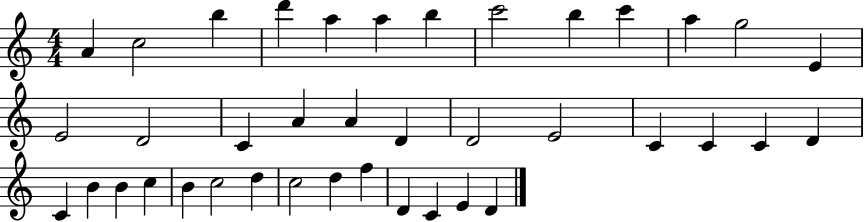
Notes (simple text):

A4/q C5/h B5/q D6/q A5/q A5/q B5/q C6/h B5/q C6/q A5/q G5/h E4/q E4/h D4/h C4/q A4/q A4/q D4/q D4/h E4/h C4/q C4/q C4/q D4/q C4/q B4/q B4/q C5/q B4/q C5/h D5/q C5/h D5/q F5/q D4/q C4/q E4/q D4/q